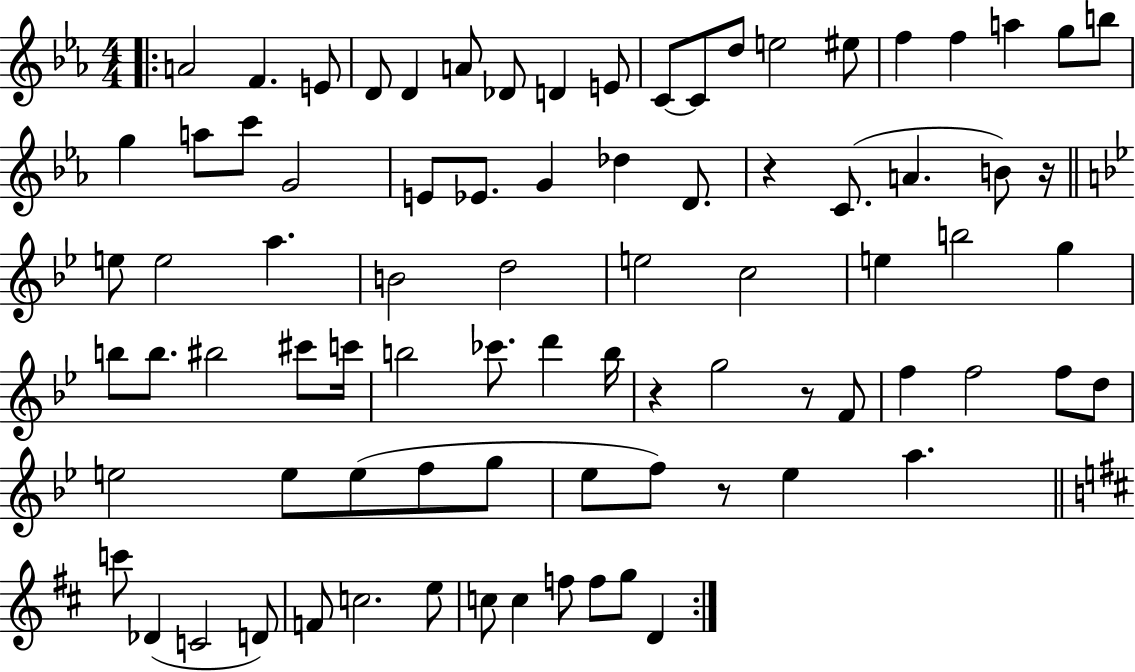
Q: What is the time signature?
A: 4/4